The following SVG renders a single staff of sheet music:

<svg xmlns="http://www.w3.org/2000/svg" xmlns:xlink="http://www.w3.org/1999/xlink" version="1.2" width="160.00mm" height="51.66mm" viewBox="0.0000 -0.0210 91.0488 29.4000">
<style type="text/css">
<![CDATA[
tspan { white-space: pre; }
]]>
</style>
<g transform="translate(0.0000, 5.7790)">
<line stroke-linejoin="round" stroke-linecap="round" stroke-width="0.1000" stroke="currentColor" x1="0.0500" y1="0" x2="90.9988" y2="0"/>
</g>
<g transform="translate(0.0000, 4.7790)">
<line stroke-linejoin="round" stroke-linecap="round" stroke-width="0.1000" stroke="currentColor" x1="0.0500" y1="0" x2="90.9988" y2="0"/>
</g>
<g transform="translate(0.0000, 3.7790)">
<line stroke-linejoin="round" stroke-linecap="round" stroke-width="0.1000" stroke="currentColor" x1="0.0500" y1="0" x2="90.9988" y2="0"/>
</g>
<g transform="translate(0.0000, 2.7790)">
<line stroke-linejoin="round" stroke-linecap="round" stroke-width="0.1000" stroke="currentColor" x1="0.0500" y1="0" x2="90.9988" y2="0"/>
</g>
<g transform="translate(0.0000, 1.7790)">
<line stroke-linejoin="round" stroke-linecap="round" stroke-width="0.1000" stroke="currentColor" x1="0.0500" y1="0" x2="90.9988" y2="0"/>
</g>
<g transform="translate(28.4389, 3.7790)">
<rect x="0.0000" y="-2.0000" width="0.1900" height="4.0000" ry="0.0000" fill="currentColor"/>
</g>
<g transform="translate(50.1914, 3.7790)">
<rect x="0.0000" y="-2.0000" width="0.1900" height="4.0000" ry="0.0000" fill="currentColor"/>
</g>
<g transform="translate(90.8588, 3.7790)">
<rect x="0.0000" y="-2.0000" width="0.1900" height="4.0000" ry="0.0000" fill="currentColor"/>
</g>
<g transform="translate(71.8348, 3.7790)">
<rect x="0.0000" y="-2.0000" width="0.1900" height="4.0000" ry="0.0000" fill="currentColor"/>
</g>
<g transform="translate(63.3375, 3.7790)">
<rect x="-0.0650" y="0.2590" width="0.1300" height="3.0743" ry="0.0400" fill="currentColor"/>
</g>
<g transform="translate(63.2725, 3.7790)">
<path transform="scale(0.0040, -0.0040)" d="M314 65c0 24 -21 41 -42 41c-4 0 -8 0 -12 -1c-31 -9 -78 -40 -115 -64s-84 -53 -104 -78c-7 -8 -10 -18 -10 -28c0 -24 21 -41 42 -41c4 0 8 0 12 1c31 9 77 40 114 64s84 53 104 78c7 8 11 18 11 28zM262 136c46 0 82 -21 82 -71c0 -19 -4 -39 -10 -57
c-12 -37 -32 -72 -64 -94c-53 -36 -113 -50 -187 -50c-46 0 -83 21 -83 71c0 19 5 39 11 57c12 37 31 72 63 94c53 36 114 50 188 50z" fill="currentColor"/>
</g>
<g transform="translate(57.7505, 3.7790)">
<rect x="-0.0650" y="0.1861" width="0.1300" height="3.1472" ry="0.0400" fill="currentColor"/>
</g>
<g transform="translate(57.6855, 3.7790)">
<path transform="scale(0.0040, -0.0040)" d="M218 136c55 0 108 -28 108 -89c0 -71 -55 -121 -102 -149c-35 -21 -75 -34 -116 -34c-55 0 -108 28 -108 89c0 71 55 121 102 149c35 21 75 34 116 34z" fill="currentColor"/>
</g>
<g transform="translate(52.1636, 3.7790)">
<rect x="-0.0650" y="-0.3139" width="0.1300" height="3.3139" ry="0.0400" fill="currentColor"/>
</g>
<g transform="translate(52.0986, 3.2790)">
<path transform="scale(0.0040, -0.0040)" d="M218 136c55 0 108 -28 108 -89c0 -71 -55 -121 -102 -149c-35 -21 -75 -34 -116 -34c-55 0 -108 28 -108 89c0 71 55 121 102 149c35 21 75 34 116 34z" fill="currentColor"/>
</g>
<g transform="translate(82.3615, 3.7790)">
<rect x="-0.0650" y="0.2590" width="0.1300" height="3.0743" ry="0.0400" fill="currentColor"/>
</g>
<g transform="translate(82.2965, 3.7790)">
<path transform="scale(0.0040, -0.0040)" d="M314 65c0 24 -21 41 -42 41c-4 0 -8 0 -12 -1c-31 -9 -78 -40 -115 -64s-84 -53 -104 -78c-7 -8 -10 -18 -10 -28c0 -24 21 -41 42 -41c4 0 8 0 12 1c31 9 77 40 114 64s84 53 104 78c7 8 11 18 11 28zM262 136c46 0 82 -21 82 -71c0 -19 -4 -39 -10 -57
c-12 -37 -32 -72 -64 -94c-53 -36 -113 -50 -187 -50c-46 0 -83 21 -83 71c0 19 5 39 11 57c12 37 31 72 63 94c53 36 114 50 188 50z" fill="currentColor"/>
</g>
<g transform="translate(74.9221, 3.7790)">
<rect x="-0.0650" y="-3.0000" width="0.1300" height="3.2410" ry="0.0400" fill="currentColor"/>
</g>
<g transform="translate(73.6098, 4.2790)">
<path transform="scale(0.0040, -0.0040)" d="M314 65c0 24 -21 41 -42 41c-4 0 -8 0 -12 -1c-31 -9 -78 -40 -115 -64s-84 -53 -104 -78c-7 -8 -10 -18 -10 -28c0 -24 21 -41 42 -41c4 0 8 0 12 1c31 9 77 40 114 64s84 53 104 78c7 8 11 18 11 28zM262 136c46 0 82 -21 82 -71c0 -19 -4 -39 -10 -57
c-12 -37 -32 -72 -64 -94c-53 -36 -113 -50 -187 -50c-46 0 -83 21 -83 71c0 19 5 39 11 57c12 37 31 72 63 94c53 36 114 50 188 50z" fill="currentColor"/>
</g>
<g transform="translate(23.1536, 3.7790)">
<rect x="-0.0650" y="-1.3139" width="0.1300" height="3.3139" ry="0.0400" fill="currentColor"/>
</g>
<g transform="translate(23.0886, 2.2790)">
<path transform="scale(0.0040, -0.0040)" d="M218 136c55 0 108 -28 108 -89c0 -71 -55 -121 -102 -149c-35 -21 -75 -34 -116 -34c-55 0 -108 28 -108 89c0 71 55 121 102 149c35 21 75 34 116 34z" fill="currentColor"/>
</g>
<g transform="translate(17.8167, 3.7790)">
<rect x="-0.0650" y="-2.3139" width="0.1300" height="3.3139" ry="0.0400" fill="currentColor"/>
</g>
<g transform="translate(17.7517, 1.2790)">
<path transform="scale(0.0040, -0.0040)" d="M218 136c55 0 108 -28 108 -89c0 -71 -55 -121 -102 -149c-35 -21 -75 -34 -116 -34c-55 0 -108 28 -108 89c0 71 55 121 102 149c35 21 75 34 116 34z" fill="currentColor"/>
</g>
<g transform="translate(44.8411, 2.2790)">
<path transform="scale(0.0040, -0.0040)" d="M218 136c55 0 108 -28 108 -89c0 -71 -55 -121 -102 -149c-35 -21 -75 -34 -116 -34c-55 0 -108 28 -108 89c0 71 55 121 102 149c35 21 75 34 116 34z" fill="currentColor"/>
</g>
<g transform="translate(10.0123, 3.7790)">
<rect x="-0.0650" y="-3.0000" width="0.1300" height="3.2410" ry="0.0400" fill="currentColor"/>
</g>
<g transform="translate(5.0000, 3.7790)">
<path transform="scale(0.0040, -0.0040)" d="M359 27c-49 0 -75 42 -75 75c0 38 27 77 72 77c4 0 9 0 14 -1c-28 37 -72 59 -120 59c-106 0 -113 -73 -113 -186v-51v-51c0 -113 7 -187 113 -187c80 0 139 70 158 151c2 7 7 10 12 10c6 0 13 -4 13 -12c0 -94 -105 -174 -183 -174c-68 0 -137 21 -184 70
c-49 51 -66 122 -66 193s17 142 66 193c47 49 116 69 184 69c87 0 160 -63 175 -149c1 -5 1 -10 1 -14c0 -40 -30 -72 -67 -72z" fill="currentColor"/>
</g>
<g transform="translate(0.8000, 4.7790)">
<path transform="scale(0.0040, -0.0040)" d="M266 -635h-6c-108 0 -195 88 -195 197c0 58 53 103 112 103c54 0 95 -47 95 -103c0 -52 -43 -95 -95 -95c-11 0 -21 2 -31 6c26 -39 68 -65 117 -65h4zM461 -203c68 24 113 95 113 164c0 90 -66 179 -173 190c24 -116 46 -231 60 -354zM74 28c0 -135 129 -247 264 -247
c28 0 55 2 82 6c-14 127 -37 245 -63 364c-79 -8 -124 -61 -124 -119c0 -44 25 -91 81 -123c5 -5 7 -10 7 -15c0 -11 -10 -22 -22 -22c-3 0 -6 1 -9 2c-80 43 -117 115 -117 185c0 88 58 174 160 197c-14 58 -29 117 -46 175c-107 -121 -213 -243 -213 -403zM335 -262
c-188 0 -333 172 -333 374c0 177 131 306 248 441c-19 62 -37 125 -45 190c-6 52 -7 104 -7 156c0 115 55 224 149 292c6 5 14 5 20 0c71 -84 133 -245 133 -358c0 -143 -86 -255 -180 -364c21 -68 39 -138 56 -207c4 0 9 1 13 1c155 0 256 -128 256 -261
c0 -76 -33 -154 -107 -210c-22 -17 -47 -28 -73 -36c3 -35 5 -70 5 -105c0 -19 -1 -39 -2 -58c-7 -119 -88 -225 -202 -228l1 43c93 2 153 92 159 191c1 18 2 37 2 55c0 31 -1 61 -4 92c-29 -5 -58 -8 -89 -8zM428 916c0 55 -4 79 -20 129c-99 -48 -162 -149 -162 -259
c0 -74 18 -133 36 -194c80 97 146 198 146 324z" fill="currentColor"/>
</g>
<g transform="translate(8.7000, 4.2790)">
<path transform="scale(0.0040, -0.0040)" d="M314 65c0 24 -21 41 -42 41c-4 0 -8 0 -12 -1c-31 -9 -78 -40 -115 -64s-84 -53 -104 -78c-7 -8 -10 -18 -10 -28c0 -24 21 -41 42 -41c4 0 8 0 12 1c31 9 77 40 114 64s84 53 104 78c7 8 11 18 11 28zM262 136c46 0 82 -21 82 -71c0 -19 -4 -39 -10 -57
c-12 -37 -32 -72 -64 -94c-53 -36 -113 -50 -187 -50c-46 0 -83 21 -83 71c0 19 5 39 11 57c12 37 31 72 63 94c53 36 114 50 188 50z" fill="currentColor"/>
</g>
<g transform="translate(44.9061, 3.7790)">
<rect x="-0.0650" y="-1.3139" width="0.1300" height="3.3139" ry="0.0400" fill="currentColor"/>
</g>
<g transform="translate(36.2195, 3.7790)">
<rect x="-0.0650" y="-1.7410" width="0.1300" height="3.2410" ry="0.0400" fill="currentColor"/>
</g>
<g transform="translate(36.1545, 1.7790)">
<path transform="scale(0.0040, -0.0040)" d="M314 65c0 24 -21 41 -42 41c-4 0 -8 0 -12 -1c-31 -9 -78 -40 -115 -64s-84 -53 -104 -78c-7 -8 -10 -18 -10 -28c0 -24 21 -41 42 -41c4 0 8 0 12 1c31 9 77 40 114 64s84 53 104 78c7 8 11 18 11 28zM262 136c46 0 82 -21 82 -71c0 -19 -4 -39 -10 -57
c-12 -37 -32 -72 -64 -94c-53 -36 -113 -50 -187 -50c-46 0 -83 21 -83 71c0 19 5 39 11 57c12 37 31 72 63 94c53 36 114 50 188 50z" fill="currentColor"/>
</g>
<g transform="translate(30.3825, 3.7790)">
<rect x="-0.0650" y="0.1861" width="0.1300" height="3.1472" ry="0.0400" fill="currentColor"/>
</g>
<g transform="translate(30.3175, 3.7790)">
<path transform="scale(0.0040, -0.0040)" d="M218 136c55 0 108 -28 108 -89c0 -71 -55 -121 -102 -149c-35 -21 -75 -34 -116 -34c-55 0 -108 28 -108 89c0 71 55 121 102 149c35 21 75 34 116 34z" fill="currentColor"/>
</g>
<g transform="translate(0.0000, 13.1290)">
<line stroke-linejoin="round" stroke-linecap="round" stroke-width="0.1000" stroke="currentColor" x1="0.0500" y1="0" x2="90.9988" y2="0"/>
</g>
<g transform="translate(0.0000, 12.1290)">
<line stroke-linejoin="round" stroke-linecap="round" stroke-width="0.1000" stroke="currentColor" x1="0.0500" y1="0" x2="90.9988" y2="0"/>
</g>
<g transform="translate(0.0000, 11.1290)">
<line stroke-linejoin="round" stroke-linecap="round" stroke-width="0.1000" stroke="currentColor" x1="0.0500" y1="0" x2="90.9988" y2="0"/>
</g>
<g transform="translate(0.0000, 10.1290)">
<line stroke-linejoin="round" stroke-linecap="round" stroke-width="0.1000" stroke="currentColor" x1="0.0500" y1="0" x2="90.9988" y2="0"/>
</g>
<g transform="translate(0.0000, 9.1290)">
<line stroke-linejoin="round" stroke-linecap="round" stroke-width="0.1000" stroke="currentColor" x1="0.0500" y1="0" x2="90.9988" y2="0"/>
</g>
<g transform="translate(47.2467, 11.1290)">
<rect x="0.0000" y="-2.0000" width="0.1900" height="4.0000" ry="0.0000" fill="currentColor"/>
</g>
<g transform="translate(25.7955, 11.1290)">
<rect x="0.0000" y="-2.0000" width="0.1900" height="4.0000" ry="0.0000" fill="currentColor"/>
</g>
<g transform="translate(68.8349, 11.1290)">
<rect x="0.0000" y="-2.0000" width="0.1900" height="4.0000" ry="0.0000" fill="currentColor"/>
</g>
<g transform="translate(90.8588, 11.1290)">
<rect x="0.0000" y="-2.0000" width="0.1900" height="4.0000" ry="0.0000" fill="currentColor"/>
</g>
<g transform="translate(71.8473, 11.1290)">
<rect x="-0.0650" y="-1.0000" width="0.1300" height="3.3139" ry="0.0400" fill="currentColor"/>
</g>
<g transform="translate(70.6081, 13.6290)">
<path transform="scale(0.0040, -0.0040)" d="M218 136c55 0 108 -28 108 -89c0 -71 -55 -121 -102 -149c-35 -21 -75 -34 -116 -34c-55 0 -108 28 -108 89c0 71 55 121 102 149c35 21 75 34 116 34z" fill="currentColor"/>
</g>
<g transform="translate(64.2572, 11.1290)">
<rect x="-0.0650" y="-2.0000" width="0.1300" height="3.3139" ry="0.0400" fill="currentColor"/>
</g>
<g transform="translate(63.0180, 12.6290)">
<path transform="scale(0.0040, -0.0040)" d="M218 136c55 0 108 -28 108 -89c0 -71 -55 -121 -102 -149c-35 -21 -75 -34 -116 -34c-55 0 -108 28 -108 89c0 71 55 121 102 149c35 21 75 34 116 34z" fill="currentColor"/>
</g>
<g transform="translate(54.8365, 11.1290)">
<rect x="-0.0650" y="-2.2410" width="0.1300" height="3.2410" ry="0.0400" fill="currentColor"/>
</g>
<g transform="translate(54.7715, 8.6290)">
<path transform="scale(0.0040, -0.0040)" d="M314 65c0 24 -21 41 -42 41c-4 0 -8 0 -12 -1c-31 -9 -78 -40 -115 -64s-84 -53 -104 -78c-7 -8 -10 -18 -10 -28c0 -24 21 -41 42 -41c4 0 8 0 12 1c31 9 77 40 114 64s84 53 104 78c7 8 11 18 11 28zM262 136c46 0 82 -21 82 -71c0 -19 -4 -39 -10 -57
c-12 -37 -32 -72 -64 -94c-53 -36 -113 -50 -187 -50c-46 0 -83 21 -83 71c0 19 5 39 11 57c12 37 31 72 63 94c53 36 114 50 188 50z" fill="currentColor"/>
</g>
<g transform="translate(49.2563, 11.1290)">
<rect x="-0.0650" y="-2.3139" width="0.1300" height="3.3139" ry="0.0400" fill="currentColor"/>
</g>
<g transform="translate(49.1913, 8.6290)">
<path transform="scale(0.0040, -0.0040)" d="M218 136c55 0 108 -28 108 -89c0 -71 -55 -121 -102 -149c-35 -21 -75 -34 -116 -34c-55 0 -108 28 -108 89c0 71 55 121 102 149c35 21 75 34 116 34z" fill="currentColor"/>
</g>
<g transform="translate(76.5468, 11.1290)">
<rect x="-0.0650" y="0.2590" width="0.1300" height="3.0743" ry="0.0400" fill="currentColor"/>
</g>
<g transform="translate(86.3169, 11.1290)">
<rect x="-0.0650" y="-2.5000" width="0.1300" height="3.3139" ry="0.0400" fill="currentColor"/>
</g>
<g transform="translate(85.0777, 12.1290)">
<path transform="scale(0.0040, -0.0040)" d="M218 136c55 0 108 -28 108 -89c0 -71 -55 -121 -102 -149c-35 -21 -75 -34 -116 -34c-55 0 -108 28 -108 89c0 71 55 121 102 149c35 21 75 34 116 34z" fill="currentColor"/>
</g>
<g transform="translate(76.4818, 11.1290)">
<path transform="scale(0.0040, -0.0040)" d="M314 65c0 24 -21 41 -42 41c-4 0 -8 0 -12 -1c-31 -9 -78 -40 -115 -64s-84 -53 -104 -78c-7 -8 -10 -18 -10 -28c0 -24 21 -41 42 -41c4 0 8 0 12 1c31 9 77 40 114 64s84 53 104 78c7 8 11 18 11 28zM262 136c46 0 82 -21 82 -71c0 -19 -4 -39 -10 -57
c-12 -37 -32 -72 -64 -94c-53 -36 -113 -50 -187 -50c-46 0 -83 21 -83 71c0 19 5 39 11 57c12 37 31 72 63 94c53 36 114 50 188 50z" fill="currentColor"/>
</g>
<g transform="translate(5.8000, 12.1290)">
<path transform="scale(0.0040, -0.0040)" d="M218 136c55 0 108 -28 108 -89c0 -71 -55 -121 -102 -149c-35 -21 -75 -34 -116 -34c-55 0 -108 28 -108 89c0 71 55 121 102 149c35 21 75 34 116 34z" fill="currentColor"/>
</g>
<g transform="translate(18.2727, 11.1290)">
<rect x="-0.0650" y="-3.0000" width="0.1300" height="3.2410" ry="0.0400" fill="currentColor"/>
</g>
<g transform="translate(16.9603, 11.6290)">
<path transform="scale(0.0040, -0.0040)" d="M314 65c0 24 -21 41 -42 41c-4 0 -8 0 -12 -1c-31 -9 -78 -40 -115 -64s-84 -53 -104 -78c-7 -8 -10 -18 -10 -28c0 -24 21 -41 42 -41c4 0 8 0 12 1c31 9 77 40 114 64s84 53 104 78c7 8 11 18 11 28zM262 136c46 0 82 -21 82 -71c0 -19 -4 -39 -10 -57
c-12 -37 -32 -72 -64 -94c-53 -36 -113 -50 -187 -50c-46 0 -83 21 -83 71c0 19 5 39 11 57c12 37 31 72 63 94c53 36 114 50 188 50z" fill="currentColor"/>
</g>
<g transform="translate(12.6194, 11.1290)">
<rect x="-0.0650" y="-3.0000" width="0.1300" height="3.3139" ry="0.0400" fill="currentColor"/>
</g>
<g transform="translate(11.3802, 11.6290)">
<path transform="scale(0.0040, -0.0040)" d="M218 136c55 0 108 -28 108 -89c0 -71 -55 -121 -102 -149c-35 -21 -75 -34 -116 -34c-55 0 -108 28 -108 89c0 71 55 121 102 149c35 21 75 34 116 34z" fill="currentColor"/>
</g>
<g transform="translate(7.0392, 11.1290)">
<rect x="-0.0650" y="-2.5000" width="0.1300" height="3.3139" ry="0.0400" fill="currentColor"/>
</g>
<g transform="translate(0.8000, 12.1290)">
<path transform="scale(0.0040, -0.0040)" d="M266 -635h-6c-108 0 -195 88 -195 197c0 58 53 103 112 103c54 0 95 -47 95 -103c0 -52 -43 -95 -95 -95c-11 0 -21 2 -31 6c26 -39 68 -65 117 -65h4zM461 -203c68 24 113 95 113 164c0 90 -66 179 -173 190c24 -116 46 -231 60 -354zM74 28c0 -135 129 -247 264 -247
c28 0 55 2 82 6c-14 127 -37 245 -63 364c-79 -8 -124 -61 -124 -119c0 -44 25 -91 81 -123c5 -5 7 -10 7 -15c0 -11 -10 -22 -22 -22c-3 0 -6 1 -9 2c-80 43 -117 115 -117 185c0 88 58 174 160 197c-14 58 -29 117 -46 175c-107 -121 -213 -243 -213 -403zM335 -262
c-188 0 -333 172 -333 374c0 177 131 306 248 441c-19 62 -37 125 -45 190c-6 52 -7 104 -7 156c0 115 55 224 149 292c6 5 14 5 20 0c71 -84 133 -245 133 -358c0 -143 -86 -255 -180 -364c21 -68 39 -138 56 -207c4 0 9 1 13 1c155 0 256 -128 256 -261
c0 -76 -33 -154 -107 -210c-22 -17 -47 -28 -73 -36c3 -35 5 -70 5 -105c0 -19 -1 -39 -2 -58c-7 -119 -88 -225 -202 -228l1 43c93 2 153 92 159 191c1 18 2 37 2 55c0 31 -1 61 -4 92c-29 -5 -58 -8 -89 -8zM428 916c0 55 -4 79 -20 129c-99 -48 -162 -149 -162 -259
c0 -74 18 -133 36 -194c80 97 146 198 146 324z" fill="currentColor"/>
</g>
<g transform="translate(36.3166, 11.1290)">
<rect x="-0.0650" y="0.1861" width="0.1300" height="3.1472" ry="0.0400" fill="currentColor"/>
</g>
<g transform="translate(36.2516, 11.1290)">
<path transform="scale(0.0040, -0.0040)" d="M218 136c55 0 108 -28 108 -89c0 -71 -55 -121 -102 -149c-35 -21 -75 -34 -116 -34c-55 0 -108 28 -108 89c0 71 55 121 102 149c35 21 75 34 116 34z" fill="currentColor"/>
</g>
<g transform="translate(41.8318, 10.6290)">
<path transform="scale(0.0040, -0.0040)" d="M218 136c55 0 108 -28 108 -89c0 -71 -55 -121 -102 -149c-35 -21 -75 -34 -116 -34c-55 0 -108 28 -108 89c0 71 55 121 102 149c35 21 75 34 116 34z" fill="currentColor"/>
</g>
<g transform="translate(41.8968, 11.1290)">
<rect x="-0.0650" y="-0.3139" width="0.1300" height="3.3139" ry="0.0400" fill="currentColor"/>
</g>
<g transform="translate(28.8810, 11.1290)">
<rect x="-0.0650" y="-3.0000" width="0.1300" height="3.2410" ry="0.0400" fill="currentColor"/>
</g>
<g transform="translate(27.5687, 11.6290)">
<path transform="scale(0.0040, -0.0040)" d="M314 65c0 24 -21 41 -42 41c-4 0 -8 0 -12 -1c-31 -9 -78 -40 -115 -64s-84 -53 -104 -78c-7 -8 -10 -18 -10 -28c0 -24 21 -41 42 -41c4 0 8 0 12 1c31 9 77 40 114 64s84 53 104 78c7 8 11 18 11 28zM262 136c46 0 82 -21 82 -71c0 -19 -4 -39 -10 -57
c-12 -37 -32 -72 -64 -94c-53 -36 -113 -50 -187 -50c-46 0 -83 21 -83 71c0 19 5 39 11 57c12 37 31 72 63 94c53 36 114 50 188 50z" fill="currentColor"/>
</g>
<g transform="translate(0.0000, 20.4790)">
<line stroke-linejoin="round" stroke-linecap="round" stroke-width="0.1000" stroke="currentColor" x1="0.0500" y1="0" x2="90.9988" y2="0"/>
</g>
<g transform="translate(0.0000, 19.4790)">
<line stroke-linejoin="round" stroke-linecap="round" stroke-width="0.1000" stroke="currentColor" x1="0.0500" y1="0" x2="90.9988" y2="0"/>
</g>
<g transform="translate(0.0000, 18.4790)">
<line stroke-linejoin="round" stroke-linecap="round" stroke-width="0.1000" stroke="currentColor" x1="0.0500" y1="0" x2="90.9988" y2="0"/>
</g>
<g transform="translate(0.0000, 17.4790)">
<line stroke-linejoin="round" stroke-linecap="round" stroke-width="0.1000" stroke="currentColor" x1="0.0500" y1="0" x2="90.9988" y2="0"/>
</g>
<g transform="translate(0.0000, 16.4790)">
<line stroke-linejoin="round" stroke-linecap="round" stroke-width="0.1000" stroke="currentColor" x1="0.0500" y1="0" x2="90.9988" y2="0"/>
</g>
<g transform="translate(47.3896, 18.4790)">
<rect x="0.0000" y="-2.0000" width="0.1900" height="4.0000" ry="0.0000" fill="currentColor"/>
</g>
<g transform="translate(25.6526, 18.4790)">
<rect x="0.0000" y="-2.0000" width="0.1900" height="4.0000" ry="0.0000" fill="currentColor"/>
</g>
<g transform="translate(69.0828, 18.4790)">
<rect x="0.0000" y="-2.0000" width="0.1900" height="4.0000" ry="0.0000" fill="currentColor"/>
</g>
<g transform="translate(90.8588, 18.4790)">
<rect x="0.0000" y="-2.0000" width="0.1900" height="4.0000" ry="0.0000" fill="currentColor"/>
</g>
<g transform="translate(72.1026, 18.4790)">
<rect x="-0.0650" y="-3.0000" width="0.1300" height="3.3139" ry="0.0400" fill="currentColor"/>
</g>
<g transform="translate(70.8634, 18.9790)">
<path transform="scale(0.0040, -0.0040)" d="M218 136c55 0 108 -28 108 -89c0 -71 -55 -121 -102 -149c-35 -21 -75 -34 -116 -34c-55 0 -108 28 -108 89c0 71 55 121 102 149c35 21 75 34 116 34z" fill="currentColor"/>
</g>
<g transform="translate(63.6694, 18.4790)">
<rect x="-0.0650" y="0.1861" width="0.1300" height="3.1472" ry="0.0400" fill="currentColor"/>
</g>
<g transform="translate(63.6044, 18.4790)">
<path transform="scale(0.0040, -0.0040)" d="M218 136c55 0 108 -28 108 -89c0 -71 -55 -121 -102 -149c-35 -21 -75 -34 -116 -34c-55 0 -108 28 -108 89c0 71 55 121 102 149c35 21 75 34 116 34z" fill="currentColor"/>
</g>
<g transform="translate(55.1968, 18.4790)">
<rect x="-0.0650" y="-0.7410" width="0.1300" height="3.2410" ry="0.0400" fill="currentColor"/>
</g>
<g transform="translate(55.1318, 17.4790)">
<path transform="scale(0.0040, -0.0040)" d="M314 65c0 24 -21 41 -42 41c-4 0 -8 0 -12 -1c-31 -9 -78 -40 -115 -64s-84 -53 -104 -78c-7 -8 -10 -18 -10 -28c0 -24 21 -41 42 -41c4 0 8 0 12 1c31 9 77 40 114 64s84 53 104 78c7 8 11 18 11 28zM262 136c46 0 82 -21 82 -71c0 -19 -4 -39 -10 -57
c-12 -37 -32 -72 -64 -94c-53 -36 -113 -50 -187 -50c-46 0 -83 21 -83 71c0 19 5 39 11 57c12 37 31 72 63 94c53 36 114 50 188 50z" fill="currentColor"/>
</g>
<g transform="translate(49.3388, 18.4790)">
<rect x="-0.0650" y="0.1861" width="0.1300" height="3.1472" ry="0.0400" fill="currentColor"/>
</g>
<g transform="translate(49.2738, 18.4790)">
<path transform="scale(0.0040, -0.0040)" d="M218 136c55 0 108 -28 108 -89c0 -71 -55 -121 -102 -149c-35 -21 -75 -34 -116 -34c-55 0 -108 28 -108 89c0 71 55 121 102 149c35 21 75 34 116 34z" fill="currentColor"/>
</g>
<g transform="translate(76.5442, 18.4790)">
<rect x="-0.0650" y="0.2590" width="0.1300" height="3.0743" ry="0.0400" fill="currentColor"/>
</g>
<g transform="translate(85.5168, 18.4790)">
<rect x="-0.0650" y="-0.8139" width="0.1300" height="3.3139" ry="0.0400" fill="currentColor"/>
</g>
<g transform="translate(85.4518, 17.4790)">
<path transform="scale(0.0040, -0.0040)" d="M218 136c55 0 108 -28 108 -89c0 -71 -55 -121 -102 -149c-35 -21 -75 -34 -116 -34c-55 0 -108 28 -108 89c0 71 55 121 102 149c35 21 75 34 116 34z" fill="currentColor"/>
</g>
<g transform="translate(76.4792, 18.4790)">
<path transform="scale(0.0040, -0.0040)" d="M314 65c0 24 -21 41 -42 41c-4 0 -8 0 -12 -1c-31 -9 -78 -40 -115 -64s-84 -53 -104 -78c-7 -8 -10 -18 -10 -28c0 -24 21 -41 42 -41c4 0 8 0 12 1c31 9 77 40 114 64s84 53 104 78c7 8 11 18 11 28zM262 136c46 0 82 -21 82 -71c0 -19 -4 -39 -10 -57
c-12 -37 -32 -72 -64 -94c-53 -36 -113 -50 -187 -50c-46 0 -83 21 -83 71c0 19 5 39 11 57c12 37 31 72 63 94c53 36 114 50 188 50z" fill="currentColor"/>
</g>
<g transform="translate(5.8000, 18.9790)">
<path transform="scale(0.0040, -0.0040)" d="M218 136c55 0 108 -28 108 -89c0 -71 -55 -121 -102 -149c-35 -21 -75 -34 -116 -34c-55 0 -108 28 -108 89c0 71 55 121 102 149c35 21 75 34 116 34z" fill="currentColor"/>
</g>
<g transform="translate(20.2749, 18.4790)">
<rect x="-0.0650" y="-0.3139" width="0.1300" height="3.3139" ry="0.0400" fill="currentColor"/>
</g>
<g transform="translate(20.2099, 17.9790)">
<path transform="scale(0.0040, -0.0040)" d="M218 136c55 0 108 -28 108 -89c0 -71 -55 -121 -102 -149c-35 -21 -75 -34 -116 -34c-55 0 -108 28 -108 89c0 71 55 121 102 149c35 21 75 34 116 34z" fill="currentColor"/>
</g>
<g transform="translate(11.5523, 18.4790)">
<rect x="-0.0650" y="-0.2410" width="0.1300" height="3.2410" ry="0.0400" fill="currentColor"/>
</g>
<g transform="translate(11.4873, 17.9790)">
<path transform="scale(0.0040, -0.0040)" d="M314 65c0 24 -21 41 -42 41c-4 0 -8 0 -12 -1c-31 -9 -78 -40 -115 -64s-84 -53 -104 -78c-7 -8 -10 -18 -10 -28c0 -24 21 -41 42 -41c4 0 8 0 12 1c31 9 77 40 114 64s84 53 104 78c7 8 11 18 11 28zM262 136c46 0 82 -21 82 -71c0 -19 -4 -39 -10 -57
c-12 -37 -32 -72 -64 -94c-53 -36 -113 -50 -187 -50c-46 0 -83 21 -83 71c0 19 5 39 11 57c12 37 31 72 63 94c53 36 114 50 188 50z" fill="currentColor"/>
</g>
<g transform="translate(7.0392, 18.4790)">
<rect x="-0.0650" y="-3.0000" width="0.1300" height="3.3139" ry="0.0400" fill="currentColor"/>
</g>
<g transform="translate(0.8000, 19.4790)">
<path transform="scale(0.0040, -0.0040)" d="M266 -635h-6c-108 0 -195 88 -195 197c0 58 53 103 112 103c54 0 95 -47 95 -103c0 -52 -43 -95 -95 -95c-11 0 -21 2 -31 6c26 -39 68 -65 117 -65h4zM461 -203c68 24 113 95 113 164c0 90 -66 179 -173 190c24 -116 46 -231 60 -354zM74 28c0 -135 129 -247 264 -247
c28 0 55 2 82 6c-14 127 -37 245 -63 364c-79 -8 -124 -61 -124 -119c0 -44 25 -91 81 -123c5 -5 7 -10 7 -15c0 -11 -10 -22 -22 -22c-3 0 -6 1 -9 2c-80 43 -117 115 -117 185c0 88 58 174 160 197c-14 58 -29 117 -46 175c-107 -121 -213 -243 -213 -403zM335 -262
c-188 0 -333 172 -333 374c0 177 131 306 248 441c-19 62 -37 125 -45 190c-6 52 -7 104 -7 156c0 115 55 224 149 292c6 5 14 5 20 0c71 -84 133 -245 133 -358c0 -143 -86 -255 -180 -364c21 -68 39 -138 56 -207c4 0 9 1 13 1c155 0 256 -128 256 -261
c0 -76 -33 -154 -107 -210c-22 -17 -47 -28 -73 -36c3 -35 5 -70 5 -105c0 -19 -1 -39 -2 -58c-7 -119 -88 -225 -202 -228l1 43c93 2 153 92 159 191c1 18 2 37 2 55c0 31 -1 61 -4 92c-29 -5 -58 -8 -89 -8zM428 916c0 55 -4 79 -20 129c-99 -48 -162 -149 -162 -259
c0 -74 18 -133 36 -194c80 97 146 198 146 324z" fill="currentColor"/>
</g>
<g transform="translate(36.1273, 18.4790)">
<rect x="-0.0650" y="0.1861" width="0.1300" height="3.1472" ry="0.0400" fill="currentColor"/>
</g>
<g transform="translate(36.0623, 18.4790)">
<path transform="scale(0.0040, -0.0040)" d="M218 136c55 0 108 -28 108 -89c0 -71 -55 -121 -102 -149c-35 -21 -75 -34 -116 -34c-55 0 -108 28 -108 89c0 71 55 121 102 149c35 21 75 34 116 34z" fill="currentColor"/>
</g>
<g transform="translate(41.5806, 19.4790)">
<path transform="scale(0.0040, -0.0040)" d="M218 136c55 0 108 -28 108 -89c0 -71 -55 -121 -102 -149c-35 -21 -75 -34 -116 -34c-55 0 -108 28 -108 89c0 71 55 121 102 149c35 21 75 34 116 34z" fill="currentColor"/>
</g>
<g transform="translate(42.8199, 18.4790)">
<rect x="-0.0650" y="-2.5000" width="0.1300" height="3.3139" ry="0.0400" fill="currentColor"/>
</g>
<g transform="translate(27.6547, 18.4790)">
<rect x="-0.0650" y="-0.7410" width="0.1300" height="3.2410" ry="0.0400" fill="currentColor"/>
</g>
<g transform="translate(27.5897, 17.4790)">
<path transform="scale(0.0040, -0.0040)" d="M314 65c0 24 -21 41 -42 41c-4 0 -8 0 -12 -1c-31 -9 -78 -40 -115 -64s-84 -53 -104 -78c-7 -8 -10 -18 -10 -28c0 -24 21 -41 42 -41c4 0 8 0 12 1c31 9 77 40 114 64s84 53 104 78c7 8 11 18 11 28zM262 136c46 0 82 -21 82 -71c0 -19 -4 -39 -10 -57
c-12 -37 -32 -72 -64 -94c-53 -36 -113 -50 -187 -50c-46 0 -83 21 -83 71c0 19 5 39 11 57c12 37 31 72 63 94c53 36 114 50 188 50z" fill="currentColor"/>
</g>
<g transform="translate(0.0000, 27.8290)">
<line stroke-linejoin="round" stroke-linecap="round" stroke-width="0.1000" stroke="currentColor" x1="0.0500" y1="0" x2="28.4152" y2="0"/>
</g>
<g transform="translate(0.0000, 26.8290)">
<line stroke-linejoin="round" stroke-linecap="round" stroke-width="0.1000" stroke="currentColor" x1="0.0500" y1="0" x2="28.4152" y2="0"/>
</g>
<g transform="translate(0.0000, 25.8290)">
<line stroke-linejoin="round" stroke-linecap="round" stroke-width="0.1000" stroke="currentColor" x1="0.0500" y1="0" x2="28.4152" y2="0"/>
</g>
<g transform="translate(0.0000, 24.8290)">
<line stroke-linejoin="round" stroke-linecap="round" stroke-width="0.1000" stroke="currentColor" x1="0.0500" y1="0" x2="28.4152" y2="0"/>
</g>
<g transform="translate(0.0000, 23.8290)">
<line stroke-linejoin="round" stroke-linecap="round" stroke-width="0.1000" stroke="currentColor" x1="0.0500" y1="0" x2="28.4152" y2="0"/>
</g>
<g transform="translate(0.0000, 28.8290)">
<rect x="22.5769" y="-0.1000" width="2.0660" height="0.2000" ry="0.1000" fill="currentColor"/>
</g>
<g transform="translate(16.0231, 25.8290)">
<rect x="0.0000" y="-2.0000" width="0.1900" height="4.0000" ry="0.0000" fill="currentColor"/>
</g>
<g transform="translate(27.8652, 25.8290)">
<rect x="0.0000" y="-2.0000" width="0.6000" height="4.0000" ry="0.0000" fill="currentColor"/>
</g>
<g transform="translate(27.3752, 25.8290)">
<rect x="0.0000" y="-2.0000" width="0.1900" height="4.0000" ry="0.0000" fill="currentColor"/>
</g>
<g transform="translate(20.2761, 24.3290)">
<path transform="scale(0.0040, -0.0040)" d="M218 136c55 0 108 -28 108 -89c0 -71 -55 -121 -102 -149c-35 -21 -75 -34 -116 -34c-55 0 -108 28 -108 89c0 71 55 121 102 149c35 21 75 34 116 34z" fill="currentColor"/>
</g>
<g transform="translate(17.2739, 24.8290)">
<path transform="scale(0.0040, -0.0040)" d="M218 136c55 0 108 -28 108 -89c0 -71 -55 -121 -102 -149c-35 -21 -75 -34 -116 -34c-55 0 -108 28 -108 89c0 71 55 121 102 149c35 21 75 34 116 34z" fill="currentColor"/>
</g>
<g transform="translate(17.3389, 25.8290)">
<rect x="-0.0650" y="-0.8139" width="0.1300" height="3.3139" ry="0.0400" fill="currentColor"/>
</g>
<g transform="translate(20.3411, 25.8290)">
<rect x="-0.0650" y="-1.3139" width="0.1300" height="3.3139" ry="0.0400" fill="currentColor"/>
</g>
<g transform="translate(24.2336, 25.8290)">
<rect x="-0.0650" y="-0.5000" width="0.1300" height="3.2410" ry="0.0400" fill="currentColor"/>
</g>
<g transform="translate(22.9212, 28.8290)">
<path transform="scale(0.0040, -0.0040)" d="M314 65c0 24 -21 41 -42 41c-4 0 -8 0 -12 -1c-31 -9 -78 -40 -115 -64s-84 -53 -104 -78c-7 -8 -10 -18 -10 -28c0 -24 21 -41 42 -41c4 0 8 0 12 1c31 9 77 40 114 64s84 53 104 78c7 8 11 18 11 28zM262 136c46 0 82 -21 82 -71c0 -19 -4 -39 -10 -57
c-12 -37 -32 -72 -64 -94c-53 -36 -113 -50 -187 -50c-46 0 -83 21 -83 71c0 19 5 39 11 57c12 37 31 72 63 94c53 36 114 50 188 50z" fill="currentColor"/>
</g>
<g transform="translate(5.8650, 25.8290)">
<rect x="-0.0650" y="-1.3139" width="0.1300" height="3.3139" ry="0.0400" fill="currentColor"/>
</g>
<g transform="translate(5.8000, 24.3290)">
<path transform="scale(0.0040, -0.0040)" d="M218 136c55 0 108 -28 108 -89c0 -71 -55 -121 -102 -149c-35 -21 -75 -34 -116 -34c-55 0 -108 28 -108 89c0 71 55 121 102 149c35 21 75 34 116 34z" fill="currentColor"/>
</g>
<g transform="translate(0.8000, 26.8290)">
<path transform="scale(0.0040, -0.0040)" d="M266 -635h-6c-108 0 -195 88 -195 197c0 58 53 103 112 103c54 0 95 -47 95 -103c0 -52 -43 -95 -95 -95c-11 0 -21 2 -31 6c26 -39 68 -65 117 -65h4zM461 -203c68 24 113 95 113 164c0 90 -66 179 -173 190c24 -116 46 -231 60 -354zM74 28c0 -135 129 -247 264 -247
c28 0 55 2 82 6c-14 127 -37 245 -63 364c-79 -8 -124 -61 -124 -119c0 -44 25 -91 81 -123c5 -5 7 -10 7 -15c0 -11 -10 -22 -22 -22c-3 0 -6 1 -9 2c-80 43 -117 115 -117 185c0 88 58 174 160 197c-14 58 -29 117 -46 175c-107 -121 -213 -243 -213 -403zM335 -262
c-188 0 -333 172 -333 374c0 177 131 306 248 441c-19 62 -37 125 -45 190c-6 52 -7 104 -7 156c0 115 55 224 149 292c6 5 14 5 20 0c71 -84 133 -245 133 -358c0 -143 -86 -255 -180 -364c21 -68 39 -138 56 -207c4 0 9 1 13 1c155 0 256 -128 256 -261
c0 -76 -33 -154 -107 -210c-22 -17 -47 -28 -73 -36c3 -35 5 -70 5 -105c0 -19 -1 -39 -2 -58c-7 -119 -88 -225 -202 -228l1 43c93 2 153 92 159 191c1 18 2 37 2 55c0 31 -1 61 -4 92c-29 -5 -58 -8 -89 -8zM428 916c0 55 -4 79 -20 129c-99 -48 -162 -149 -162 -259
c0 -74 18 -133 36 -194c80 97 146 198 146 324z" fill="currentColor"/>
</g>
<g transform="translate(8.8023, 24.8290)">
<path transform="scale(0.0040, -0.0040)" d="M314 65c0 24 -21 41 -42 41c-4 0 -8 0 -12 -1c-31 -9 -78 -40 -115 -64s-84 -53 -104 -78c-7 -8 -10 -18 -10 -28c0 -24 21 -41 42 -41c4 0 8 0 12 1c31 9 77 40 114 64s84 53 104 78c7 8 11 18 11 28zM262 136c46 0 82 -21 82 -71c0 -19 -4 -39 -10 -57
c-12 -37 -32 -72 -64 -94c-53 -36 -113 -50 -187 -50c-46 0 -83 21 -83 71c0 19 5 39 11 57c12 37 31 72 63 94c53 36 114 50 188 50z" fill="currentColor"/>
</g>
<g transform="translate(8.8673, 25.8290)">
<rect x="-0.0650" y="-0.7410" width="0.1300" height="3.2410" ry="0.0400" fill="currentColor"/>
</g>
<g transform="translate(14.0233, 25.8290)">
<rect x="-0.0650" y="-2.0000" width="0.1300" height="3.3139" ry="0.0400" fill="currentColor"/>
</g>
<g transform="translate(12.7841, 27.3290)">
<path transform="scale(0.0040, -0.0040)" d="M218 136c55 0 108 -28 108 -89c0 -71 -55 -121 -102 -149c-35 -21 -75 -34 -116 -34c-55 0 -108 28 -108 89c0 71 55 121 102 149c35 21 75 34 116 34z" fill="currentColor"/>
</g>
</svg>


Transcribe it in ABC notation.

X:1
T:
M:C
L:1/8
K:C
A4 g2 e2 | B2 f4 e2 | c2 B2 B4 | A4 B4 |
G2 A2 A4 | A4 B2 c2 | g2 g4 F2 | D2 B4 G2 |
A2 c4 c2 | d4 B2 G2 | B2 d4 B2 | A2 B4 d2 |
e2 d4 F2 | d2 e2 C4 |]